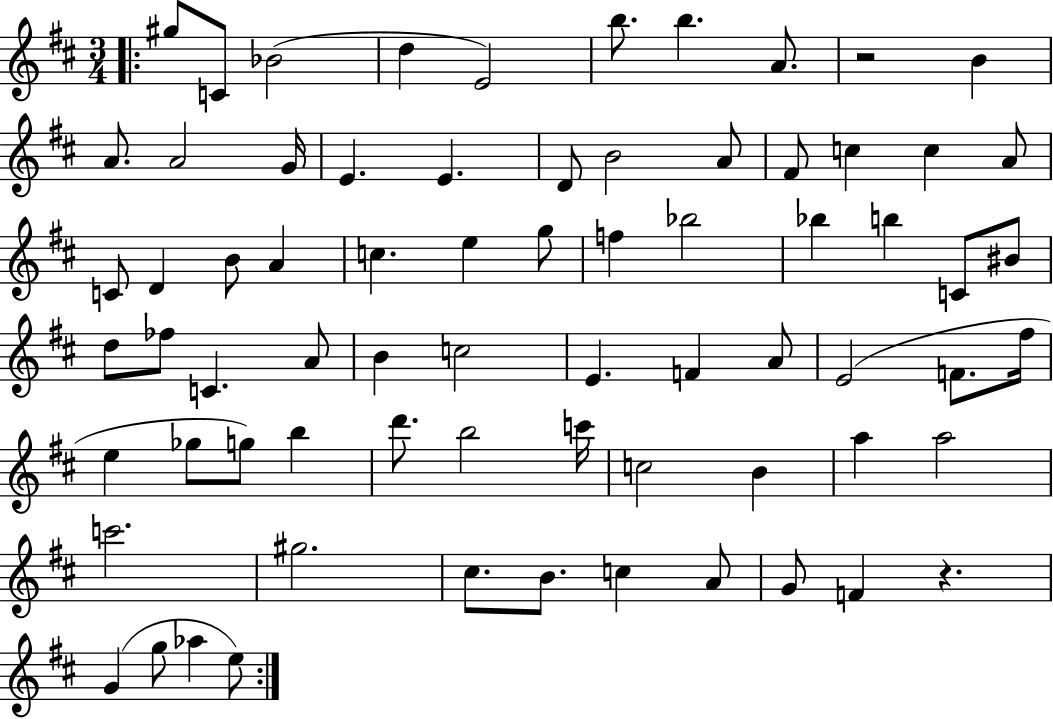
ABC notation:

X:1
T:
M:3/4
L:1/8
K:D
|: ^g =C (_B4 | d2 E4) | b3/2 b3 A3/2 | z4 B2 |
A3/2 A4 G/2 | E3 E3 | D B4 A | F =c2 =c2 A |
=C D2 B A2 | =c3 e2 g | =f2 _b4 | _b2 =b2 =C ^B |
d _f =C3 A | B2 =c4 | E3 =F2 A | (E4 =F3/2 ^f/2 |
e2 _g =g) b2 | d'3/2 b4 =c'/2 | =c4 B2 | a2 a4 |
=c'6 | ^g6 | c3/2 B3/2 =c2 A | G =F2 z3 |
(G2 g _a2 e) :|